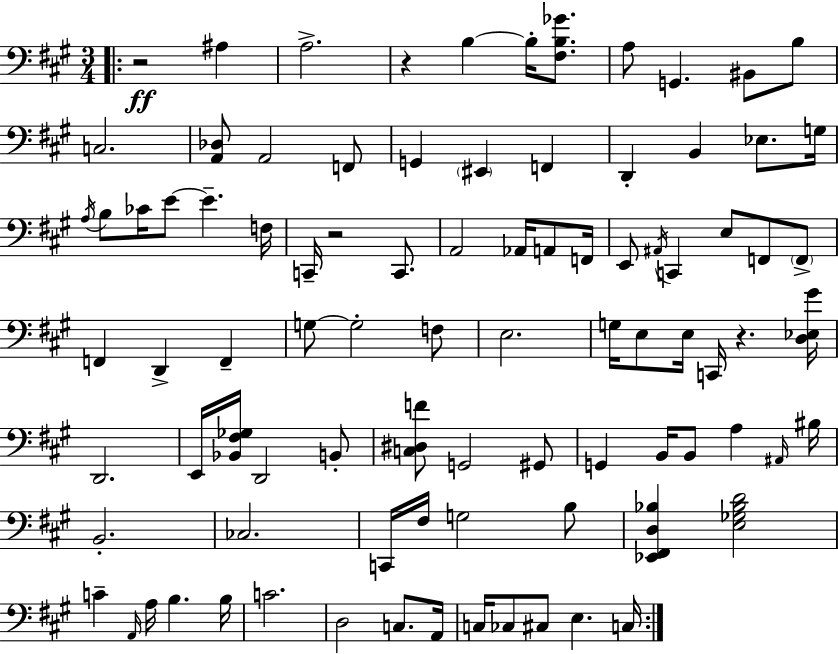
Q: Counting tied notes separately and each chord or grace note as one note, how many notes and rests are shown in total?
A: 90